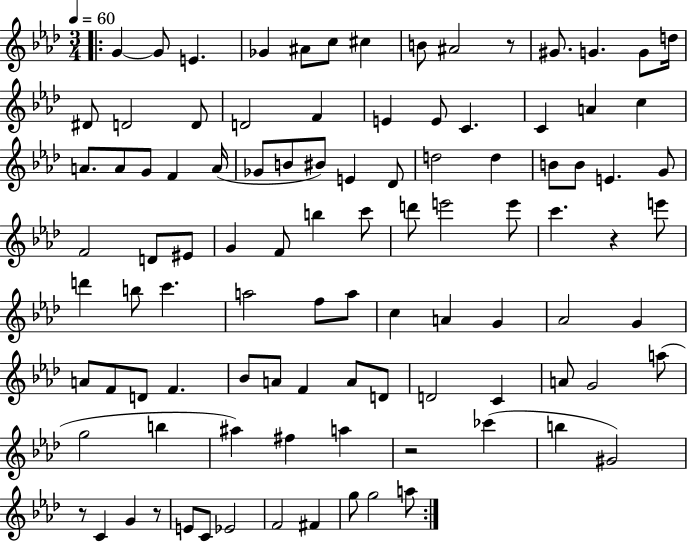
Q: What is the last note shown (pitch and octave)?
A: A5